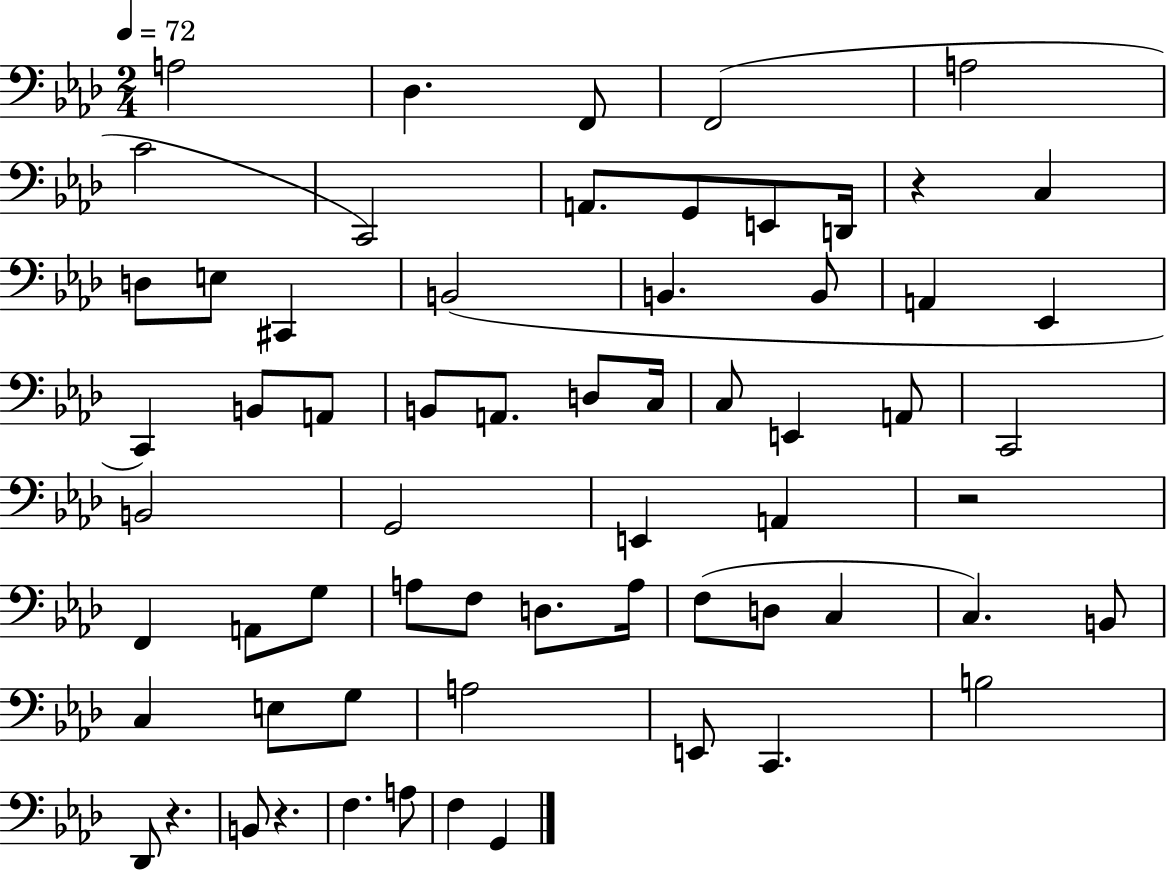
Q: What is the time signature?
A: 2/4